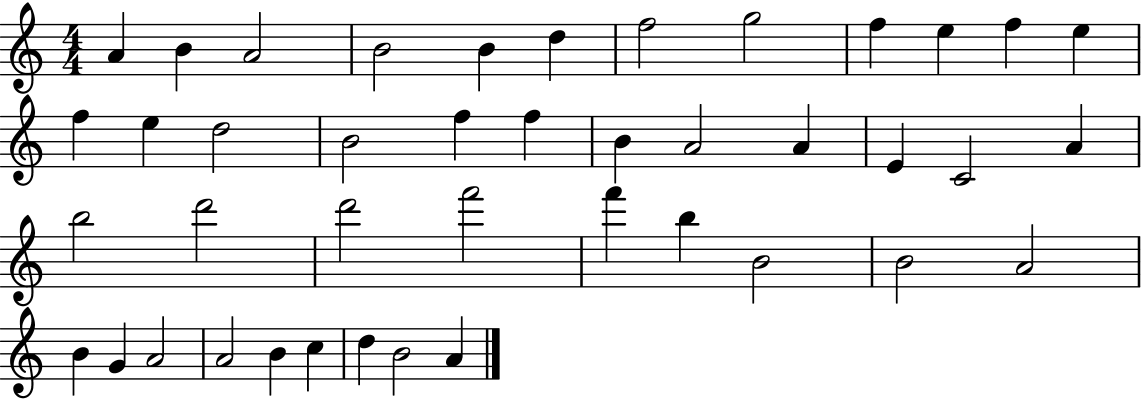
{
  \clef treble
  \numericTimeSignature
  \time 4/4
  \key c \major
  a'4 b'4 a'2 | b'2 b'4 d''4 | f''2 g''2 | f''4 e''4 f''4 e''4 | \break f''4 e''4 d''2 | b'2 f''4 f''4 | b'4 a'2 a'4 | e'4 c'2 a'4 | \break b''2 d'''2 | d'''2 f'''2 | f'''4 b''4 b'2 | b'2 a'2 | \break b'4 g'4 a'2 | a'2 b'4 c''4 | d''4 b'2 a'4 | \bar "|."
}